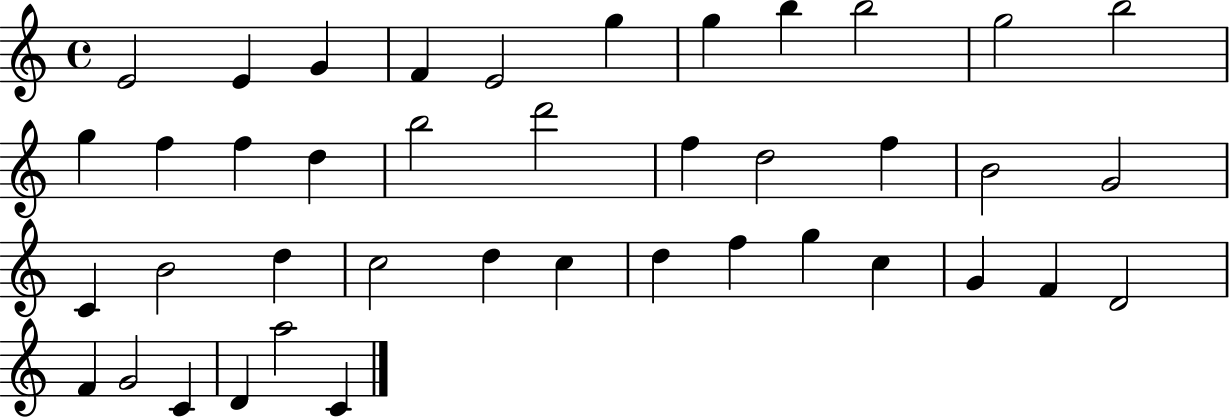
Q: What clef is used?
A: treble